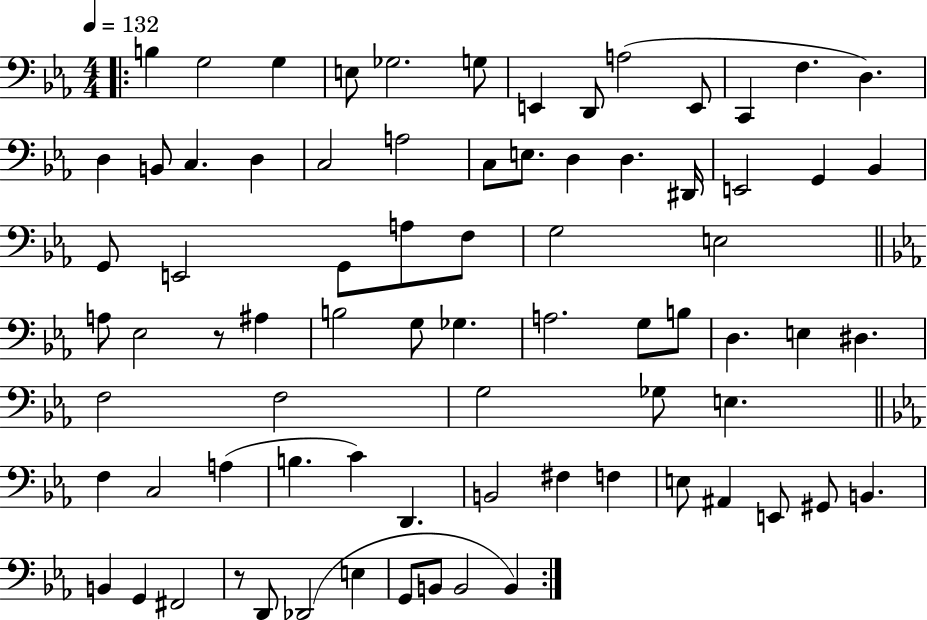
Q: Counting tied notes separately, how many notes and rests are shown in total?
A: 77